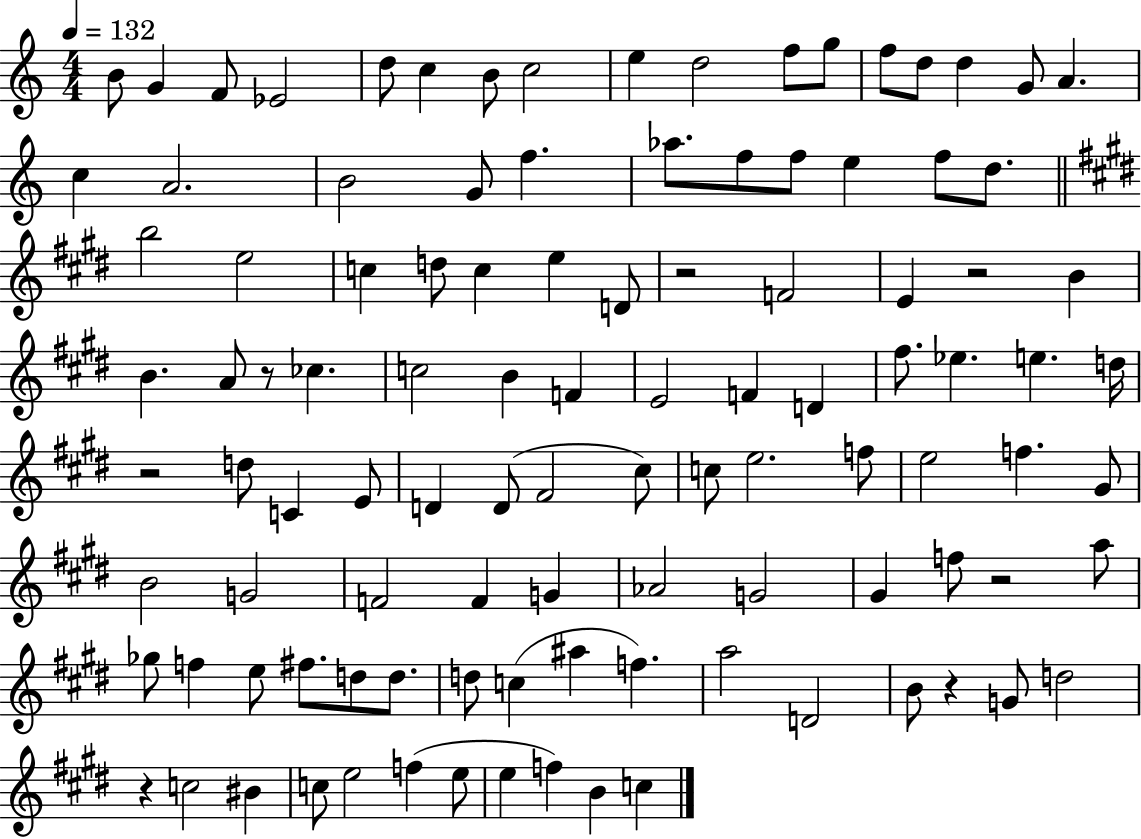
X:1
T:
M:4/4
L:1/8
Q:1/4=132
K:C
B G2 F _E4 | d c2 B c4 | e2 d4 f g | f d d2 G A3 |
c2 A6 | B4 G f3 | _a3/2 f f e2 f d3/2 ||
K:E
b4 e4 | =c2 =d =c2 e2 =D | z4 =F4 | E2 z4 B2 |
B3 A z _c3 | =c4 B2 =F2 | E4 =F2 =D2 | f3/2 _e3 =e3 =d/2 |
z4 =d =C2 E | =D2 (=D F4 c) | =c e6 =f | e4 =f3 G |
B4 =G4 | =F4 =F2 =G2 | _A4 =G4 | G2 =f z4 a |
_g =f2 e ^f3/2 =d =d3/2 | =d (=c2 ^a2 =f3) | a4 =D4 | B z2 =G =d4 |
z2 =c4 ^B2 | =c e4 (=f2 e | e2 =f2) B2 =c2 |]